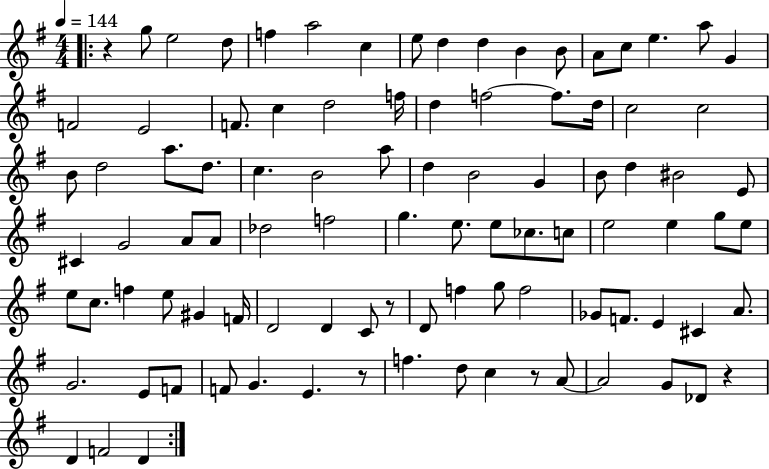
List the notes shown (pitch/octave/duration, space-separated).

R/q G5/e E5/h D5/e F5/q A5/h C5/q E5/e D5/q D5/q B4/q B4/e A4/e C5/e E5/q. A5/e G4/q F4/h E4/h F4/e. C5/q D5/h F5/s D5/q F5/h F5/e. D5/s C5/h C5/h B4/e D5/h A5/e. D5/e. C5/q. B4/h A5/e D5/q B4/h G4/q B4/e D5/q B#4/h E4/e C#4/q G4/h A4/e A4/e Db5/h F5/h G5/q. E5/e. E5/e Cb5/e. C5/e E5/h E5/q G5/e E5/e E5/e C5/e. F5/q E5/e G#4/q F4/s D4/h D4/q C4/e R/e D4/e F5/q G5/e F5/h Gb4/e F4/e. E4/q C#4/q A4/e. G4/h. E4/e F4/e F4/e G4/q. E4/q. R/e F5/q. D5/e C5/q R/e A4/e A4/h G4/e Db4/e R/q D4/q F4/h D4/q